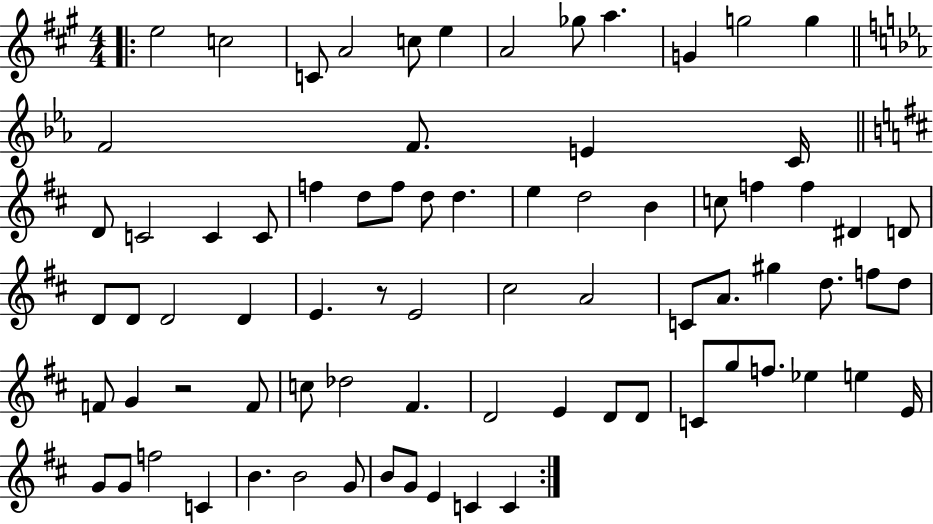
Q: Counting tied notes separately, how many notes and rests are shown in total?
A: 77